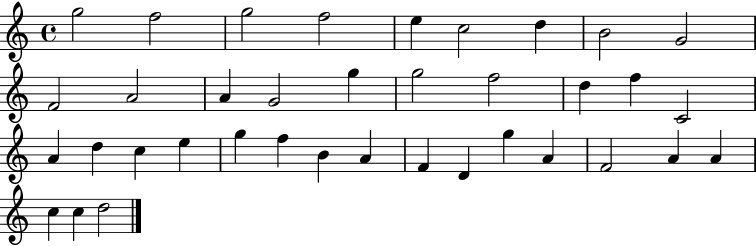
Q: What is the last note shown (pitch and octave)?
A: D5